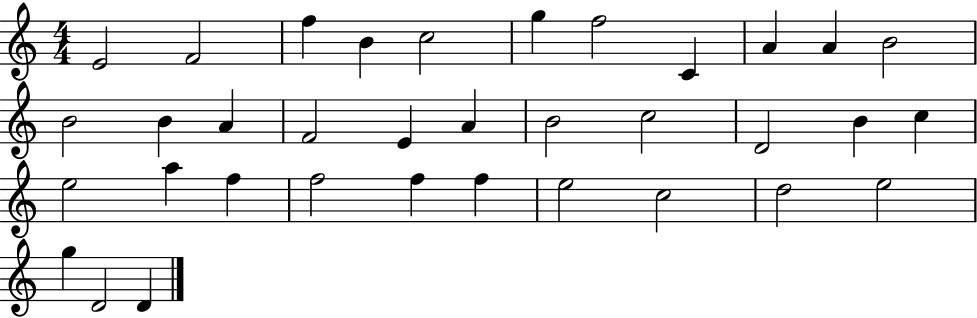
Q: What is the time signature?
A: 4/4